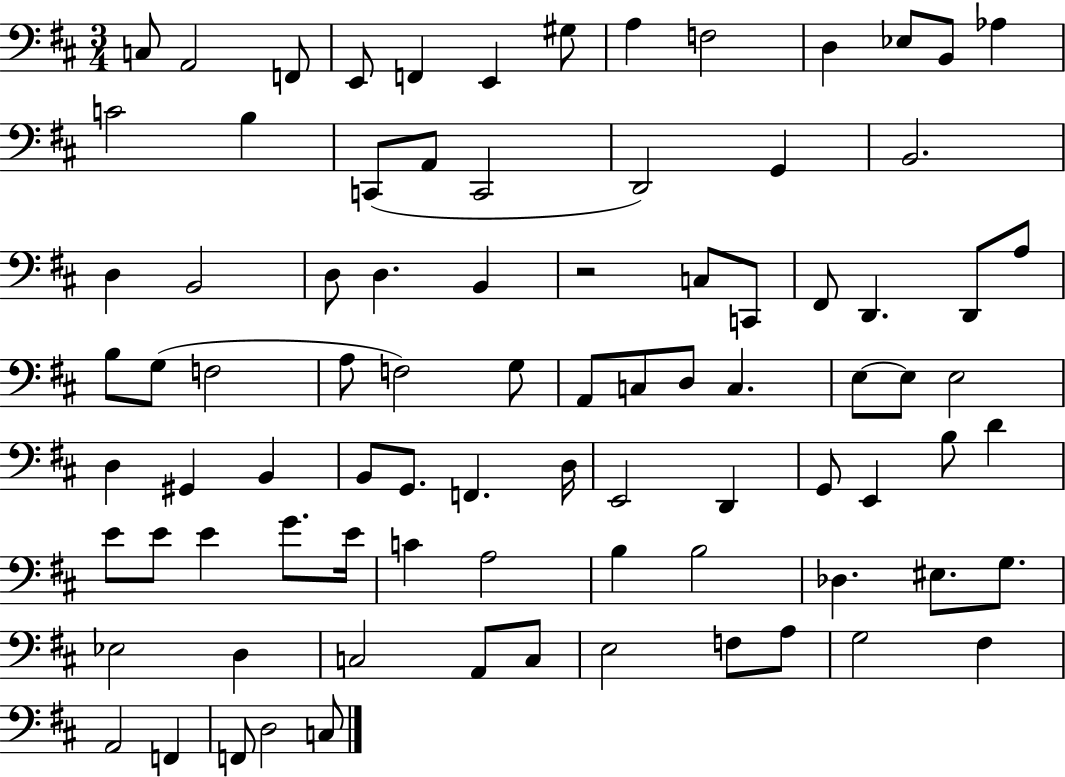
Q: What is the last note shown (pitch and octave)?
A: C3